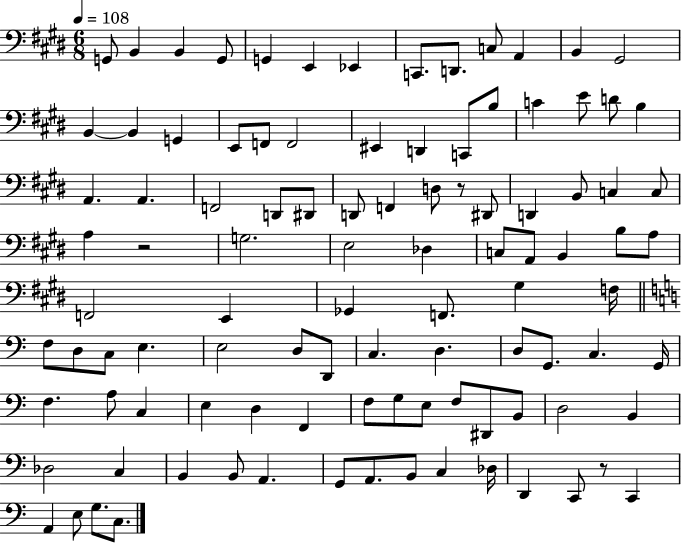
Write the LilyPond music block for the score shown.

{
  \clef bass
  \numericTimeSignature
  \time 6/8
  \key e \major
  \tempo 4 = 108
  g,8 b,4 b,4 g,8 | g,4 e,4 ees,4 | c,8. d,8. c8 a,4 | b,4 gis,2 | \break b,4~ b,4 g,4 | e,8 f,8 f,2 | eis,4 d,4 c,8 b8 | c'4 e'8 d'8 b4 | \break a,4. a,4. | f,2 d,8 dis,8 | d,8 f,4 d8 r8 dis,8 | d,4 b,8 c4 c8 | \break a4 r2 | g2. | e2 des4 | c8 a,8 b,4 b8 a8 | \break f,2 e,4 | ges,4 f,8. gis4 f16 | \bar "||" \break \key a \minor f8 d8 c8 e4. | e2 d8 d,8 | c4. d4. | d8 g,8. c4. g,16 | \break f4. a8 c4 | e4 d4 f,4 | f8 g8 e8 f8 dis,8 b,8 | d2 b,4 | \break des2 c4 | b,4 b,8 a,4. | g,8 a,8. b,8 c4 des16 | d,4 c,8 r8 c,4 | \break a,4 e8 g8. c8. | \bar "|."
}